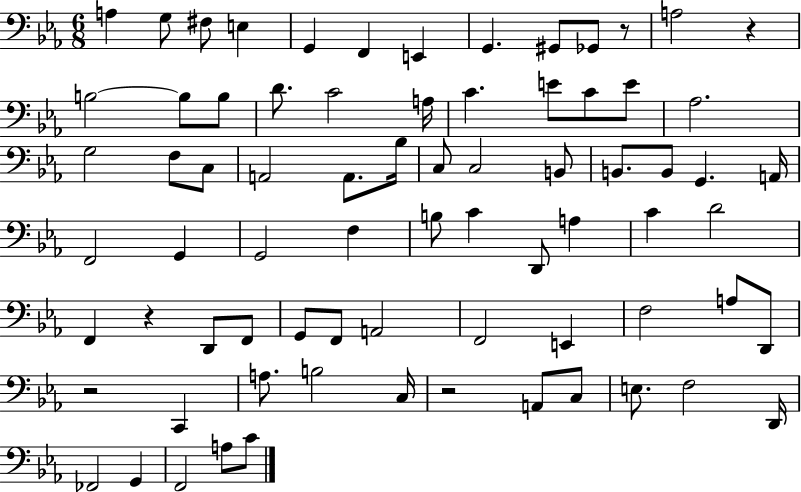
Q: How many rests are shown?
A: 5